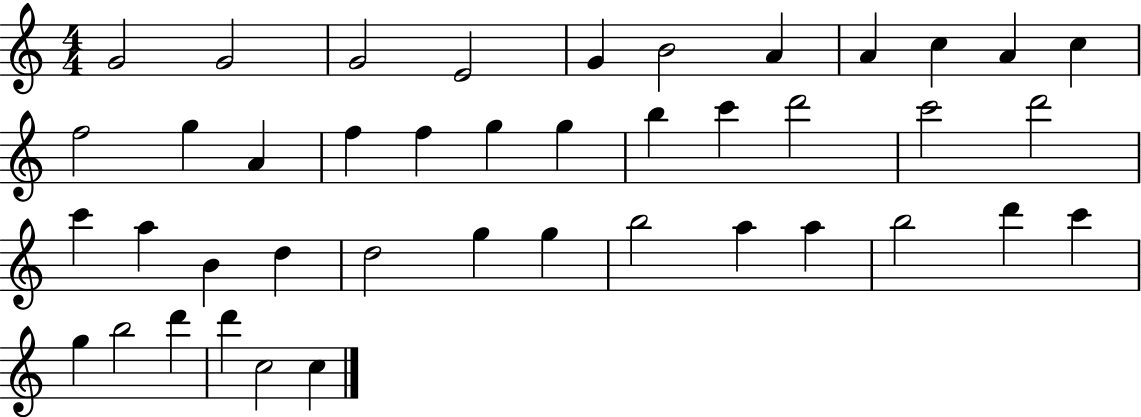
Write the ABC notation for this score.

X:1
T:
M:4/4
L:1/8
K:C
G4 G4 | G4 E4 | G2 B4 A2 | A2 c2 A2 c2 |
f4 g2 A2 | f2 f2 g2 g2 | b2 c'2 d'4 | c'4 d'4 |
c'2 a2 B2 d2 | d4 g2 g2 | b4 a2 a2 | b4 d'2 c'2 |
g2 b4 d'2 | d'2 c4 c2 |]